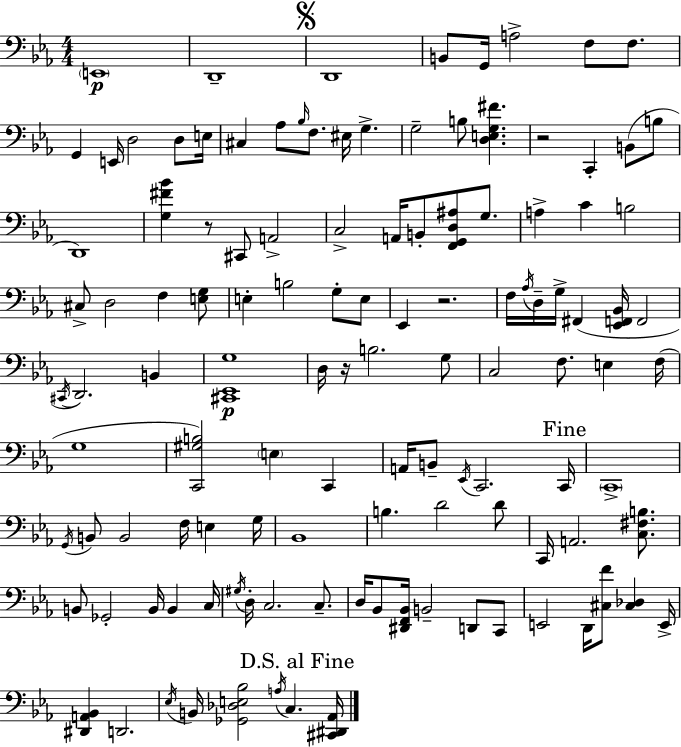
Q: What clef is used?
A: bass